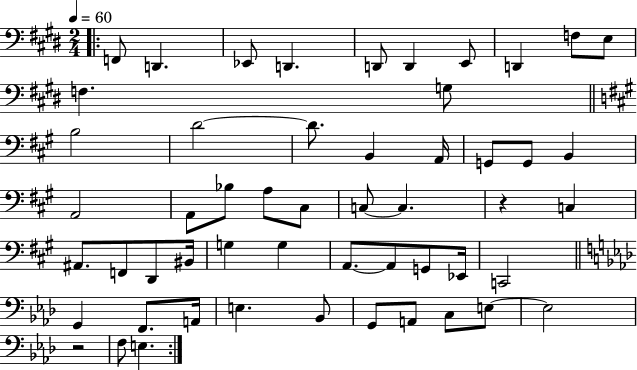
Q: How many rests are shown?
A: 2